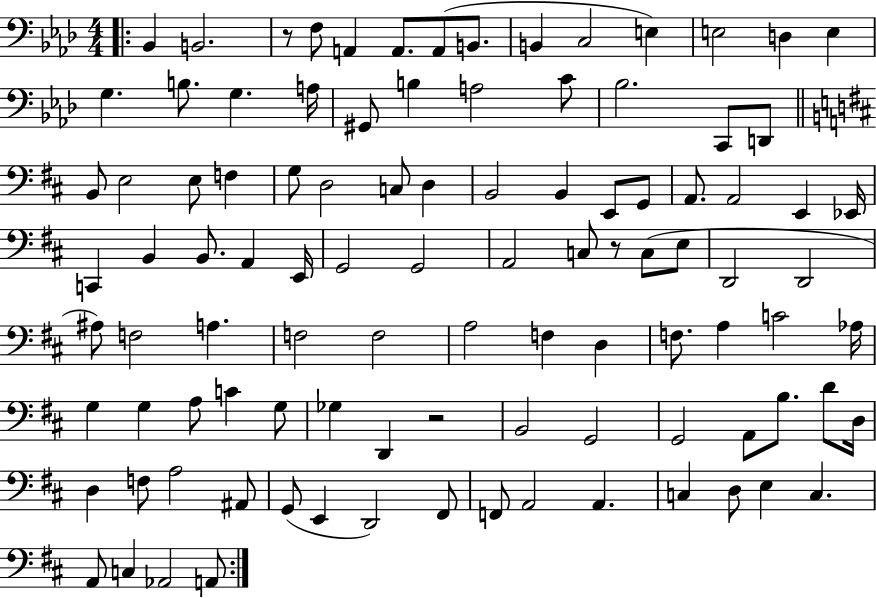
{
  \clef bass
  \numericTimeSignature
  \time 4/4
  \key aes \major
  \repeat volta 2 { \bar ".|:" bes,4 b,2. | r8 f8 a,4 a,8. a,8( b,8. | b,4 c2 e4) | e2 d4 e4 | \break g4. b8. g4. a16 | gis,8 b4 a2 c'8 | bes2. c,8 d,8 | \bar "||" \break \key b \minor b,8 e2 e8 f4 | g8 d2 c8 d4 | b,2 b,4 e,8 g,8 | a,8. a,2 e,4 ees,16 | \break c,4 b,4 b,8. a,4 e,16 | g,2 g,2 | a,2 c8 r8 c8( e8 | d,2 d,2 | \break ais8) f2 a4. | f2 f2 | a2 f4 d4 | f8. a4 c'2 aes16 | \break g4 g4 a8 c'4 g8 | ges4 d,4 r2 | b,2 g,2 | g,2 a,8 b8. d'8 d16 | \break d4 f8 a2 ais,8 | g,8( e,4 d,2) fis,8 | f,8 a,2 a,4. | c4 d8 e4 c4. | \break a,8 c4 aes,2 a,8 | }
}